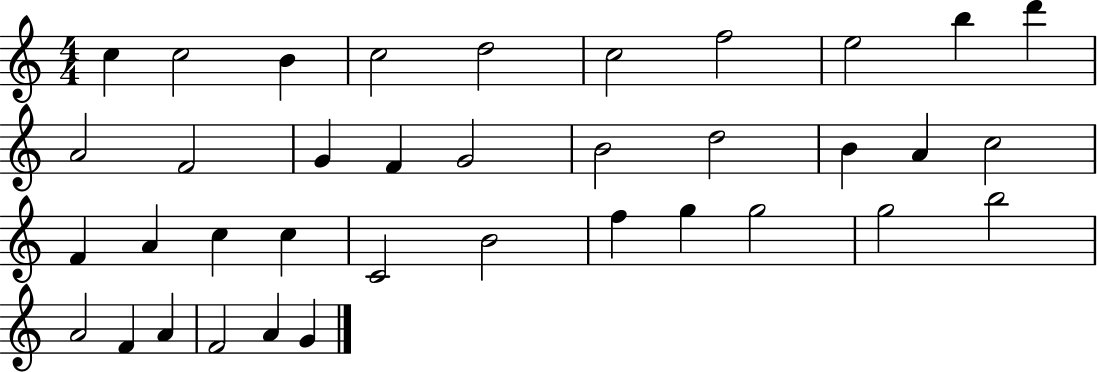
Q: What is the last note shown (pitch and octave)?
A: G4